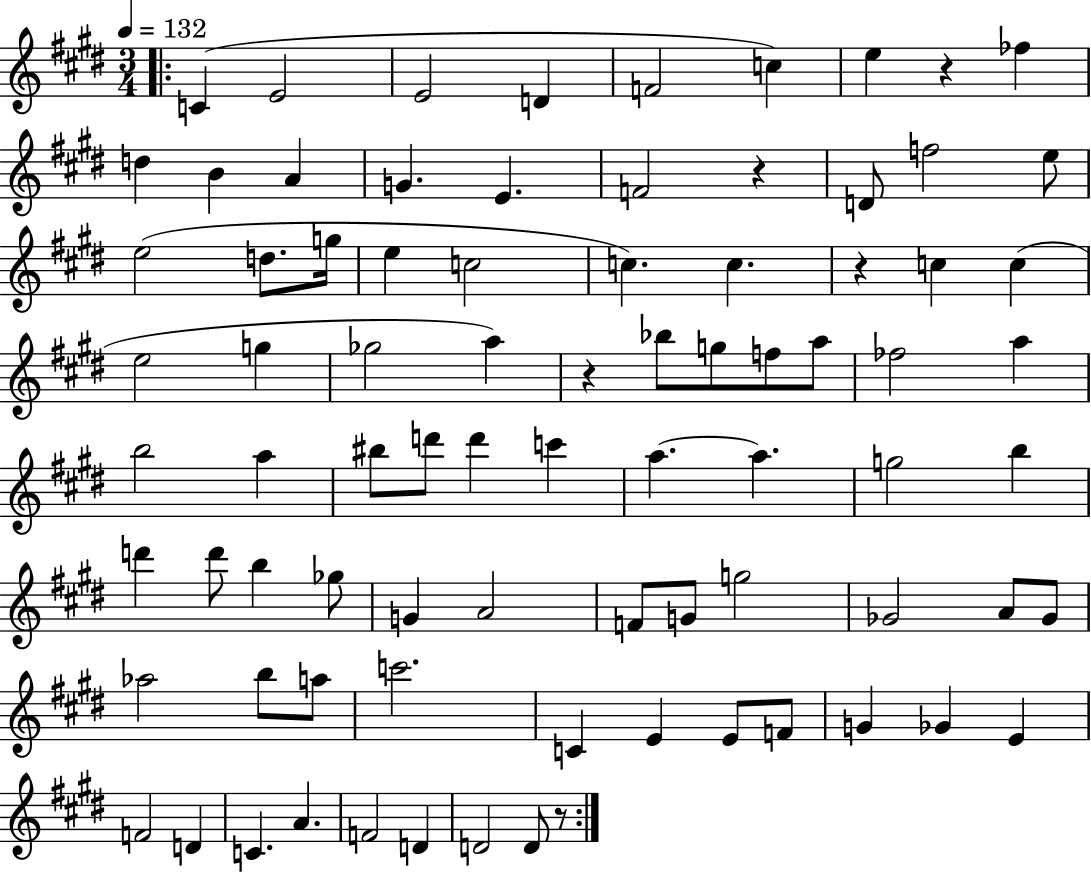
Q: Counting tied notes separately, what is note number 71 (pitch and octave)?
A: D4